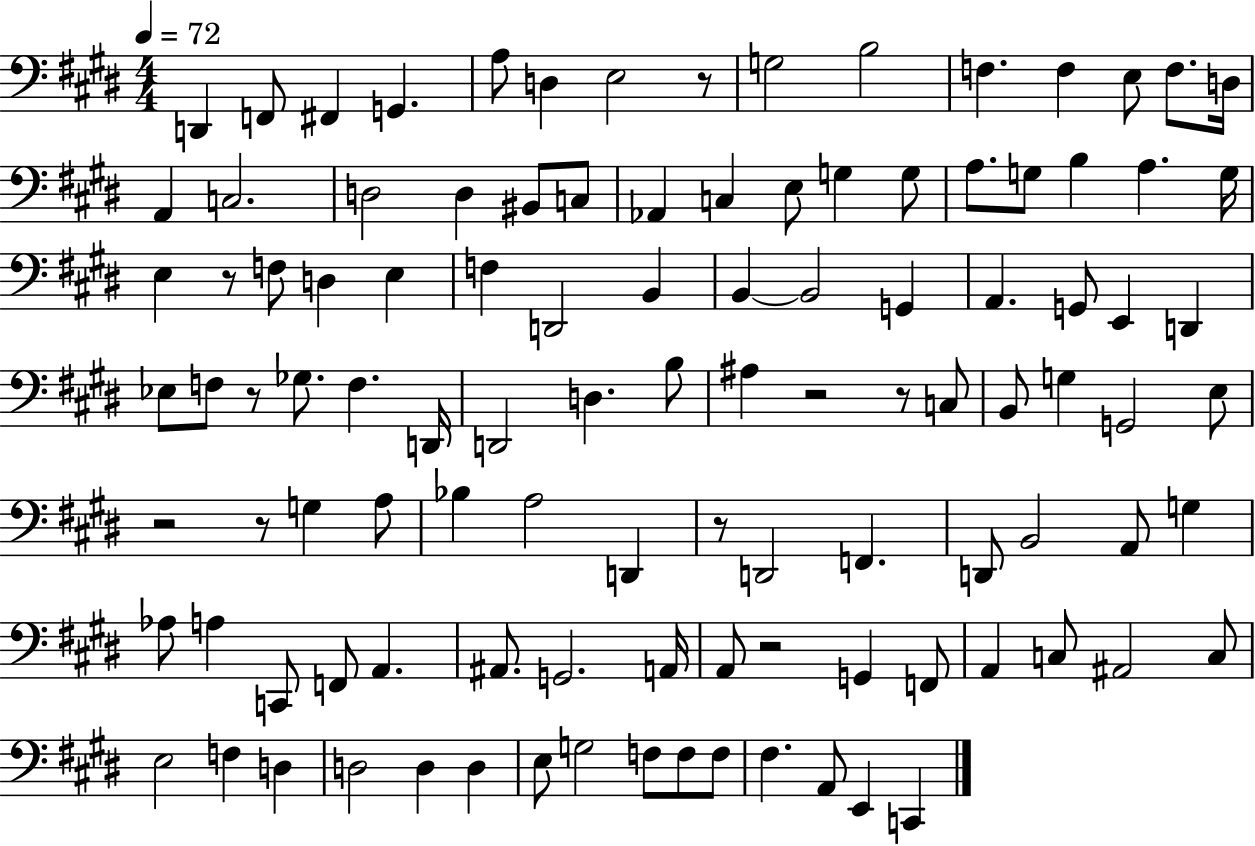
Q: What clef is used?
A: bass